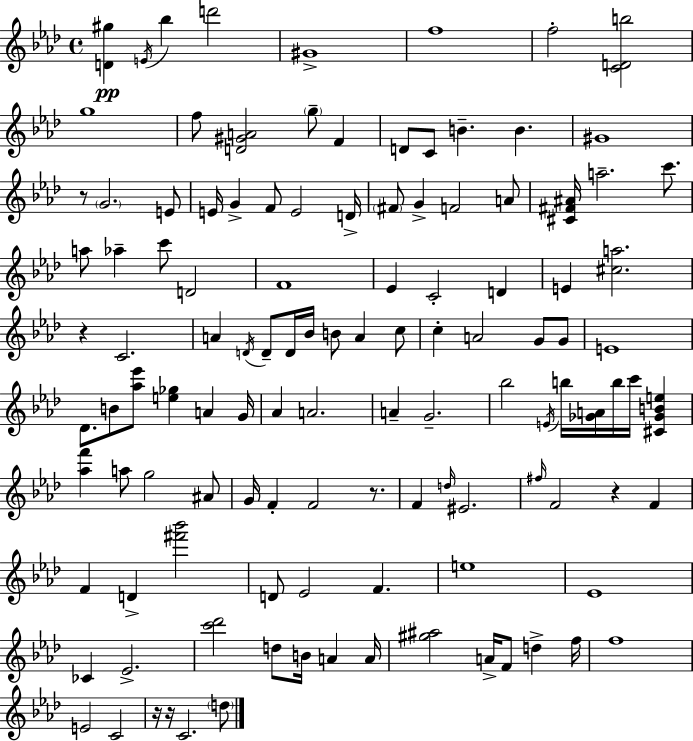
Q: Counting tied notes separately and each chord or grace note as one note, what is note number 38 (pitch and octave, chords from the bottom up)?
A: Eb4